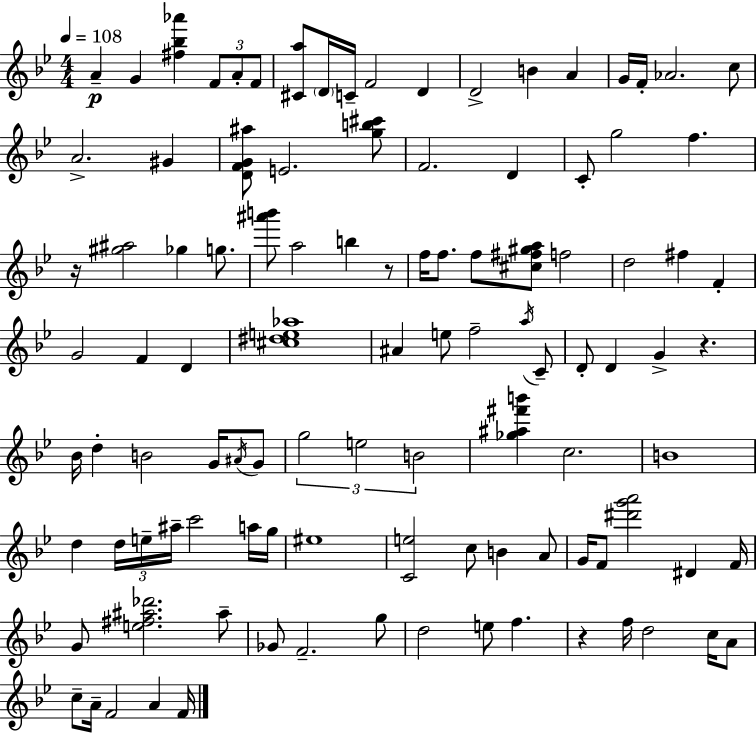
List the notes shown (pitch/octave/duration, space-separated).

A4/q G4/q [F#5,Bb5,Ab6]/q 3(F4/e A4/e F4/e) [C#4,A5]/e D4/s C4/s F4/h D4/q D4/h B4/q A4/q G4/s F4/s Ab4/h. C5/e A4/h. G#4/q [D4,F4,G4,A#5]/e E4/h. [G5,B5,C#6]/e F4/h. D4/q C4/e G5/h F5/q. R/s [G#5,A#5]/h Gb5/q G5/e. [A#6,B6]/e A5/h B5/q R/e F5/s F5/e. F5/e [C#5,F#5,G#5,A5]/e F5/h D5/h F#5/q F4/q G4/h F4/q D4/q [C#5,D#5,E5,Ab5]/w A#4/q E5/e F5/h {A5/s} C4/e D4/e D4/q G4/q R/q. Bb4/s D5/q B4/h G4/s {A#4/s} G4/e 3(G5/h E5/h B4/h) [Gb5,A#5,F#6,B6]/q C5/h. B4/w D5/q 3(D5/s E5/s A#5/s) C6/h A5/s G5/s E#5/w [C4,E5]/h C5/e B4/q A4/e G4/s F4/e [D#6,G6,A6]/h D#4/q F4/s G4/e [E5,F#5,A#5,Db6]/h. A#5/e Gb4/e F4/h. G5/e D5/h E5/e F5/q. R/q F5/s D5/h C5/s A4/e C5/e A4/s F4/h A4/q F4/s